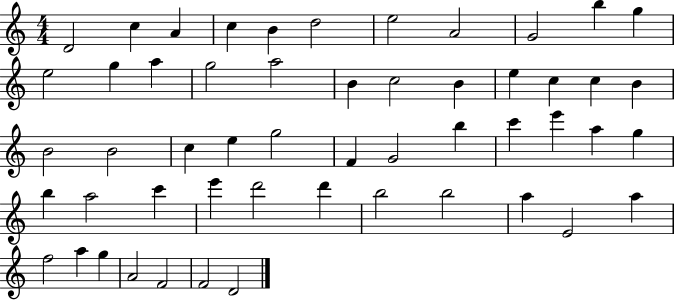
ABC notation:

X:1
T:
M:4/4
L:1/8
K:C
D4 c2 A2 | c2 B2 d4 | e4 A4 | G4 b2 g2 |
e4 g2 a2 | g4 a4 | B2 c4 B2 | e2 c2 c2 B2 |
B4 B4 | c2 e2 g4 | F2 G4 b2 | c'2 e'2 a2 g2 |
b2 a4 c'2 | e'2 d'4 d'2 | b4 b4 | a2 E4 a2 |
f4 a2 g2 | A4 F4 | F4 D4 |]